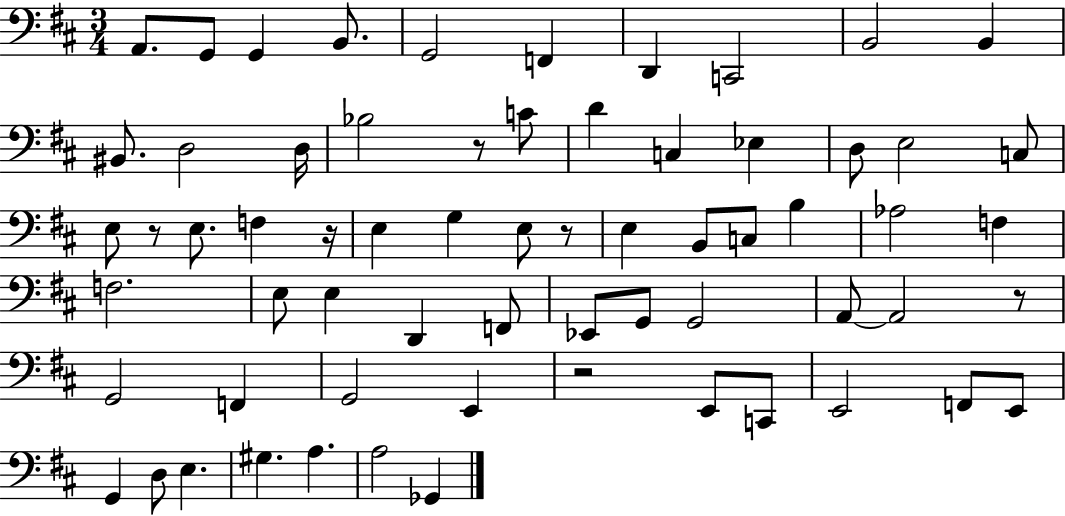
{
  \clef bass
  \numericTimeSignature
  \time 3/4
  \key d \major
  a,8. g,8 g,4 b,8. | g,2 f,4 | d,4 c,2 | b,2 b,4 | \break bis,8. d2 d16 | bes2 r8 c'8 | d'4 c4 ees4 | d8 e2 c8 | \break e8 r8 e8. f4 r16 | e4 g4 e8 r8 | e4 b,8 c8 b4 | aes2 f4 | \break f2. | e8 e4 d,4 f,8 | ees,8 g,8 g,2 | a,8~ a,2 r8 | \break g,2 f,4 | g,2 e,4 | r2 e,8 c,8 | e,2 f,8 e,8 | \break g,4 d8 e4. | gis4. a4. | a2 ges,4 | \bar "|."
}